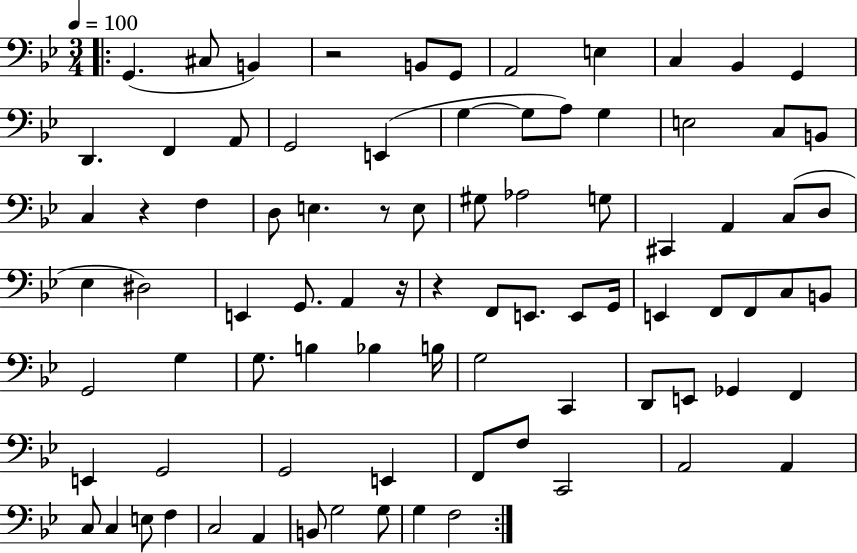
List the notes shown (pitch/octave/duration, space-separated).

G2/q. C#3/e B2/q R/h B2/e G2/e A2/h E3/q C3/q Bb2/q G2/q D2/q. F2/q A2/e G2/h E2/q G3/q G3/e A3/e G3/q E3/h C3/e B2/e C3/q R/q F3/q D3/e E3/q. R/e E3/e G#3/e Ab3/h G3/e C#2/q A2/q C3/e D3/e Eb3/q D#3/h E2/q G2/e. A2/q R/s R/q F2/e E2/e. E2/e G2/s E2/q F2/e F2/e C3/e B2/e G2/h G3/q G3/e. B3/q Bb3/q B3/s G3/h C2/q D2/e E2/e Gb2/q F2/q E2/q G2/h G2/h E2/q F2/e F3/e C2/h A2/h A2/q C3/e C3/q E3/e F3/q C3/h A2/q B2/e G3/h G3/e G3/q F3/h